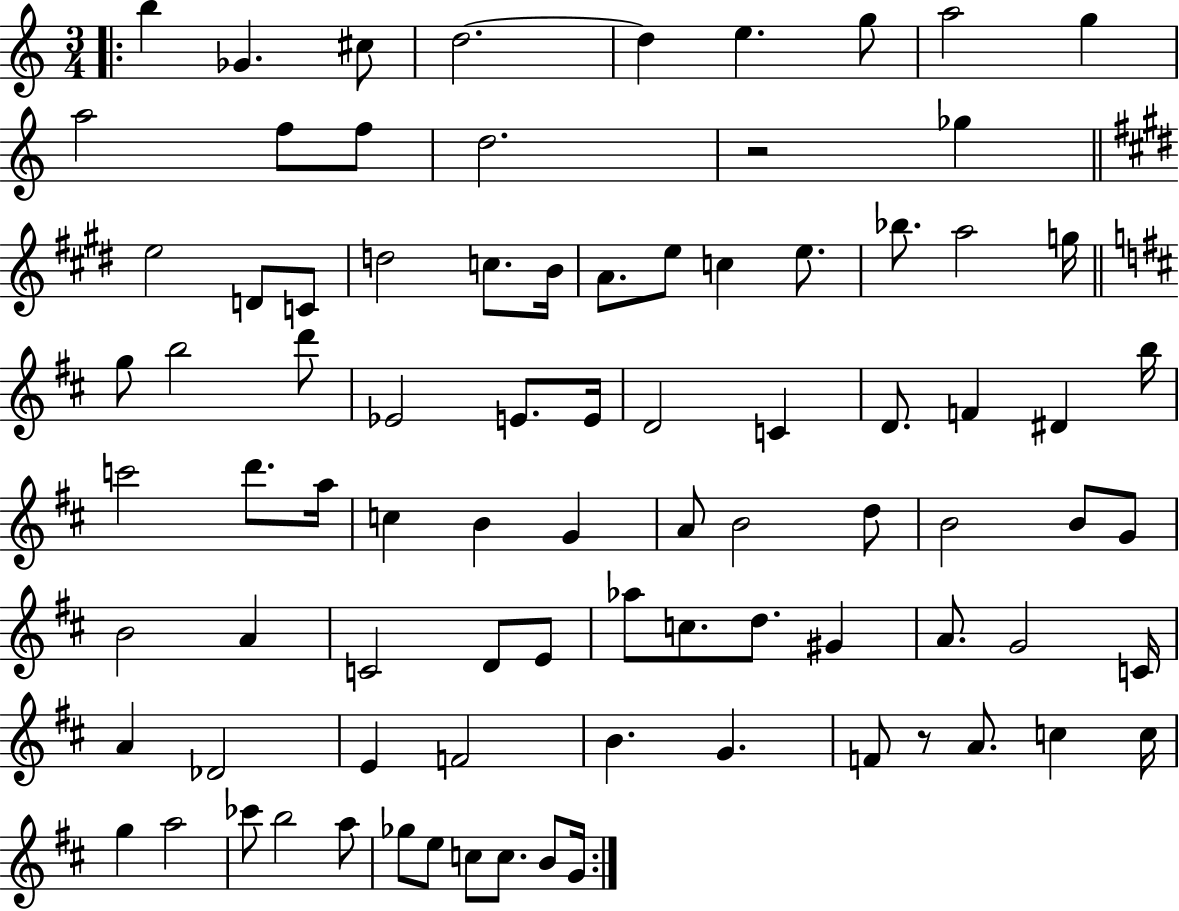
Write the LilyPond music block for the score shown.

{
  \clef treble
  \numericTimeSignature
  \time 3/4
  \key c \major
  \repeat volta 2 { \bar ".|:" b''4 ges'4. cis''8 | d''2.~ | d''4 e''4. g''8 | a''2 g''4 | \break a''2 f''8 f''8 | d''2. | r2 ges''4 | \bar "||" \break \key e \major e''2 d'8 c'8 | d''2 c''8. b'16 | a'8. e''8 c''4 e''8. | bes''8. a''2 g''16 | \break \bar "||" \break \key d \major g''8 b''2 d'''8 | ees'2 e'8. e'16 | d'2 c'4 | d'8. f'4 dis'4 b''16 | \break c'''2 d'''8. a''16 | c''4 b'4 g'4 | a'8 b'2 d''8 | b'2 b'8 g'8 | \break b'2 a'4 | c'2 d'8 e'8 | aes''8 c''8. d''8. gis'4 | a'8. g'2 c'16 | \break a'4 des'2 | e'4 f'2 | b'4. g'4. | f'8 r8 a'8. c''4 c''16 | \break g''4 a''2 | ces'''8 b''2 a''8 | ges''8 e''8 c''8 c''8. b'8 g'16 | }
}